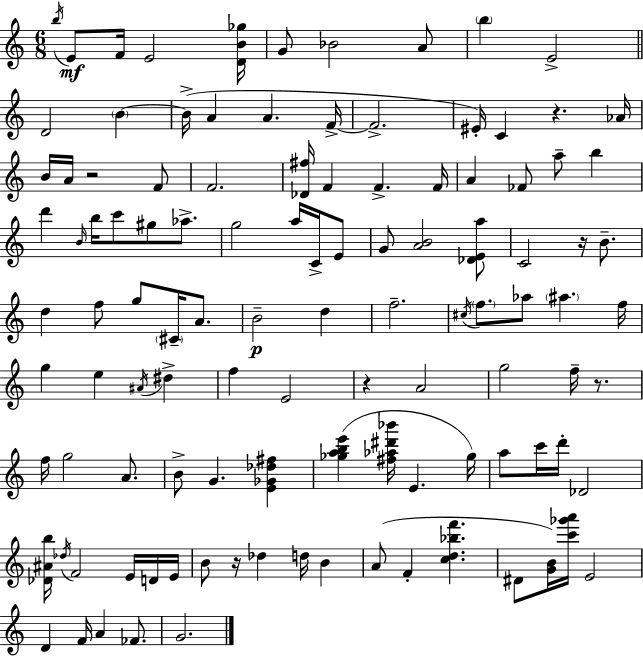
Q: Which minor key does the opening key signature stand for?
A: A minor